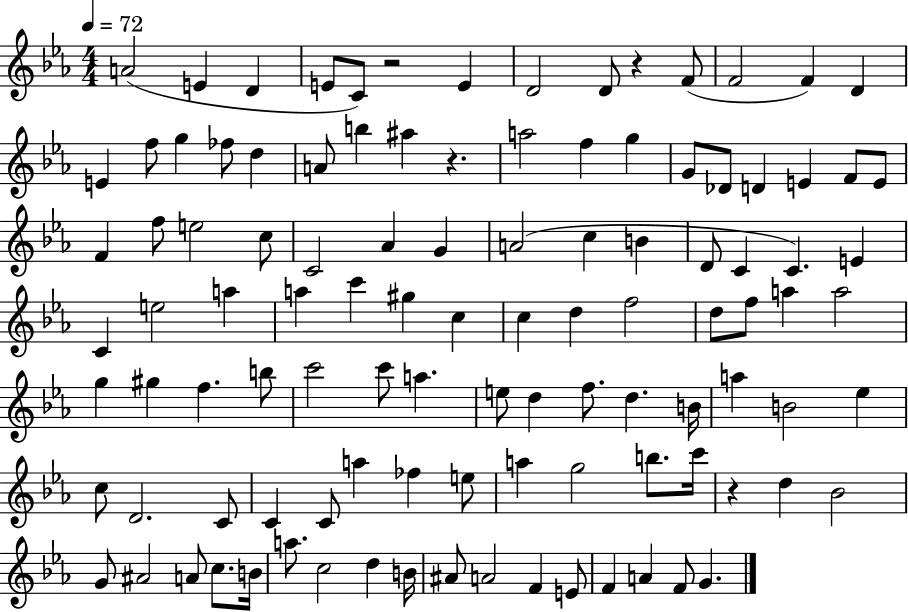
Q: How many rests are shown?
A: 4